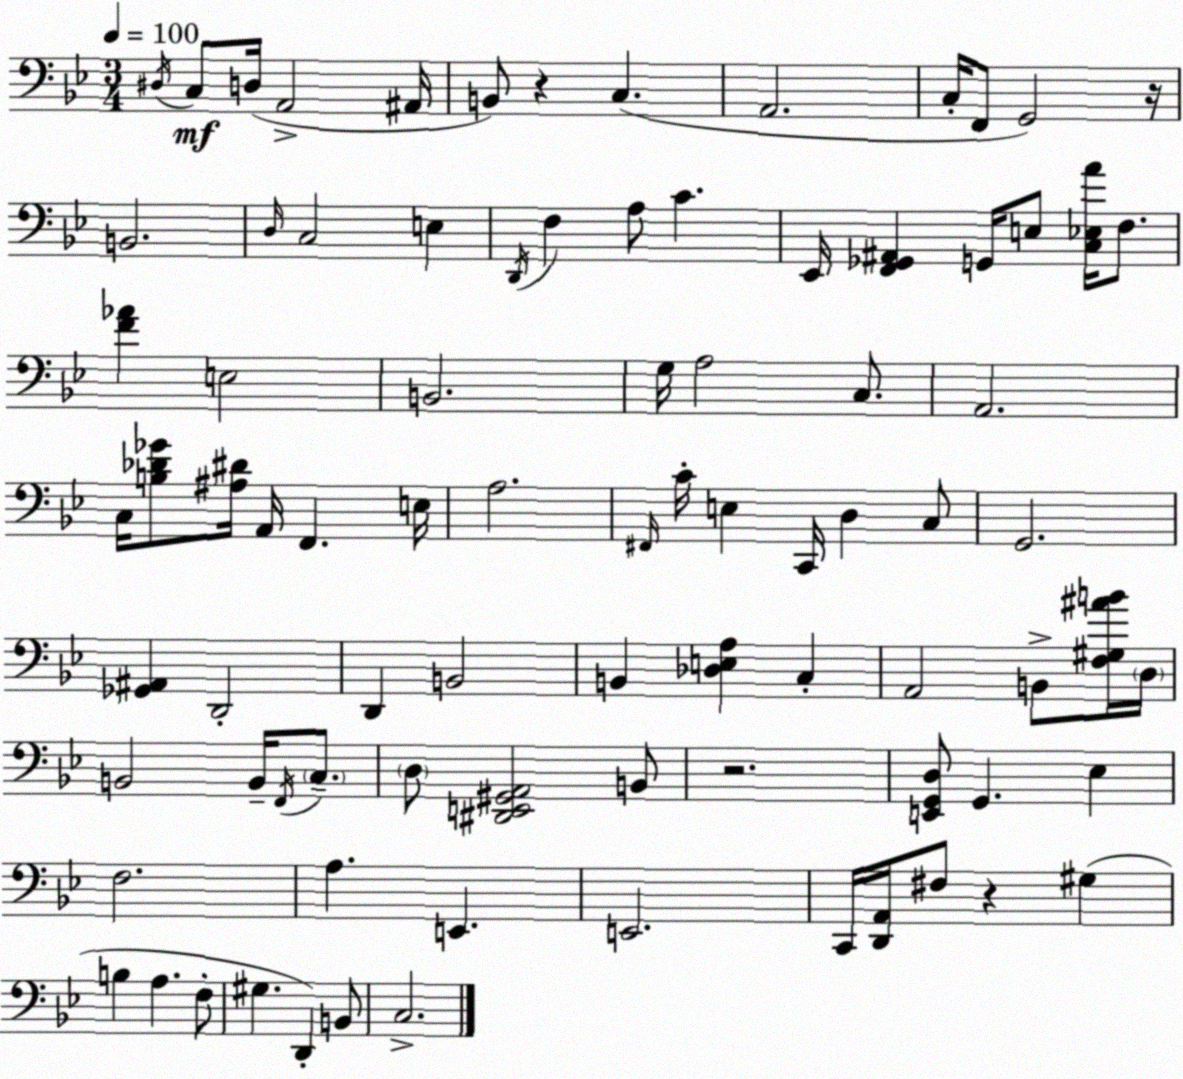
X:1
T:
M:3/4
L:1/8
Q:1/4=100
K:Gm clef=bass
{/^D,/2} !mf!C, (=D,/2 !accent!A,,4 ^A,,/2 | =B,,) z2 (C,3 | A,,6 | .C,/2 F,, G,,4) z/2 |
=B,,6 | {D,/2} C,4 =E,2 | {/D,,/2} F,2 A, C3 | E,,/2 [F,,_G,,^A,,]2 =G,,/2 =E, [C,_E,=A]/2 F,3/2 |
[F_A]2 =E,4 | =B,,6 | G,/2 A,4 C,3/2 | A,,6 |
C,/2 [=B,_D_G] [^A,^D]/2 =A,,/2 F,,3 =E,/2 | A,6 | {^F,,/2} .C/2 =E,2 C,,/2 D,2 C, | G,,6 |
[_G,,^A,,]2 .D,,4 | D,,2 =B,,4 | =B,,2 [_D,=E,A,]2 .C,2 | A,,4 !accent!=B,, [F,^G,^A=B]/2 D,/2 |
=B,,4 !tenuto!=B,,/2 {/F,,/2} !tenuto!C,3/2 | D, [^D,,=E,,^G,,A,,]4 =B,, | z6 | [=E,,G,,D,] G,,3 _E,2 |
F,6 | A,3 =E,,3 | =E,,6 | C,,/2 [D,,A,,]/2 ^F, z2 (^G,2 |
=B,2 A,3 .F, | ^G,3 .D,,2) =B,, | !accent!C,6 |]